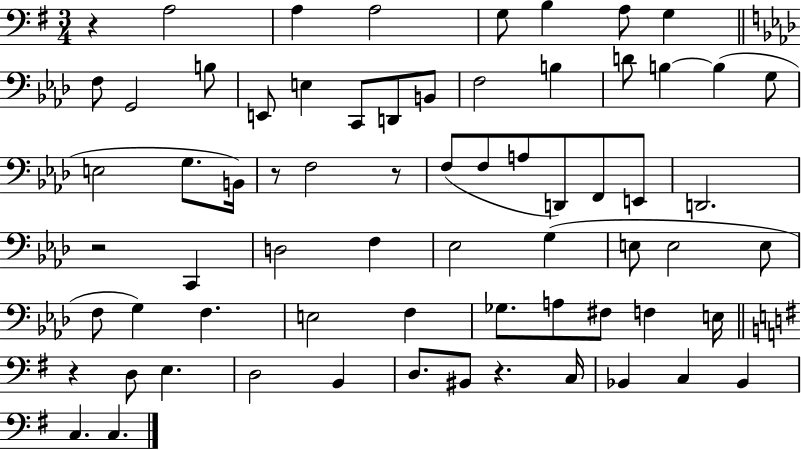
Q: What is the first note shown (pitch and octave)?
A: A3